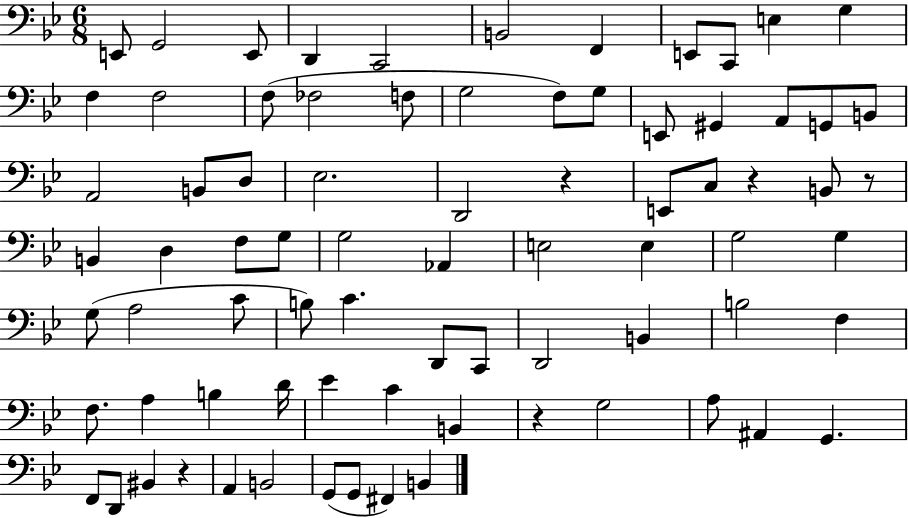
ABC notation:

X:1
T:
M:6/8
L:1/8
K:Bb clef=bass
=E,, G,,4 =E,, | D,,2 C,,4 | =B,,4 F,,2 | =E,, C,, =E,2 G,2 |
F,2 F,4 | (F, _F,4 =F, | G,4 F,) G, | =E,, ^G,,2 A,, =G,, =B,, |
A,,4 =B,, D, | E,6 | D,,4 z2 | =E,, C, z2 =B,, z |
=B,,2 D,2 F, G, | G,4 _A,,2 | =E,4 =E,2 | G,4 G,2 |
(G, A,4 C | =B,) C3 D,, C,, | D,,4 =B,,2 | =B,4 F,2 |
F,3/2 A,2 =B,2 D/2 | E2 C2 =B,,2 | z2 G,4 | A, ^A,,2 G,,3 |
F,, D,, ^B,,2 z2 | A,,2 =B,,4 | (G,, G,, ^F,,2) =B,,2 |]